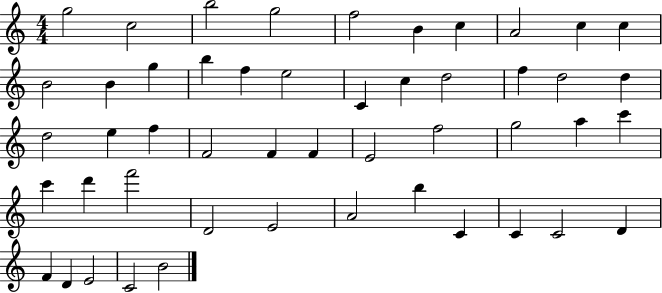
G5/h C5/h B5/h G5/h F5/h B4/q C5/q A4/h C5/q C5/q B4/h B4/q G5/q B5/q F5/q E5/h C4/q C5/q D5/h F5/q D5/h D5/q D5/h E5/q F5/q F4/h F4/q F4/q E4/h F5/h G5/h A5/q C6/q C6/q D6/q F6/h D4/h E4/h A4/h B5/q C4/q C4/q C4/h D4/q F4/q D4/q E4/h C4/h B4/h